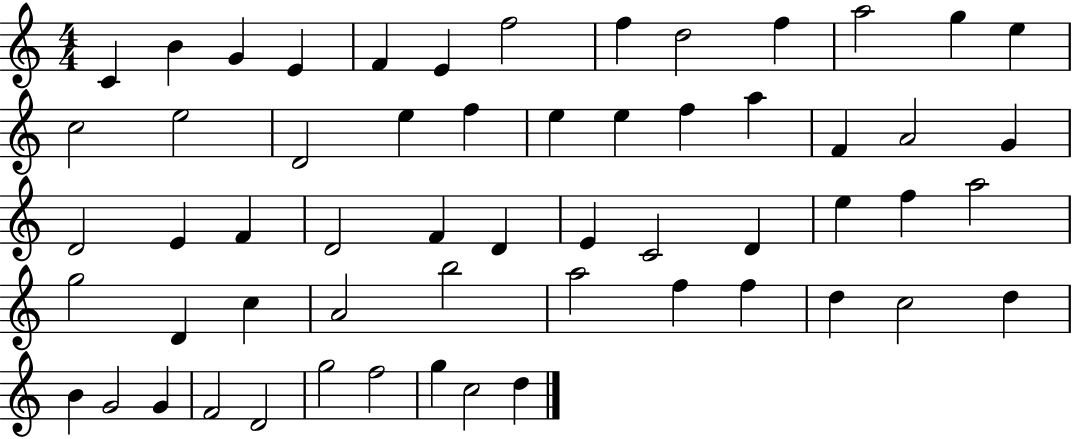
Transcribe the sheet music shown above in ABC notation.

X:1
T:
M:4/4
L:1/8
K:C
C2 B2 G2 E2 | F2 E2 f4 | f2 d4 f2 | a4 g2 e2 |
c4 e4 | D4 e2 f2 | e2 e2 f2 a2 | F2 A4 G2 |
D4 E2 F2 | D4 F2 D2 | E2 C4 D2 | e2 f2 a4 |
g4 D2 c2 | A4 b4 | a4 f2 f2 | d2 c4 d2 |
B2 G4 G2 | F4 D4 | g4 f4 | g2 c4 d2 |]